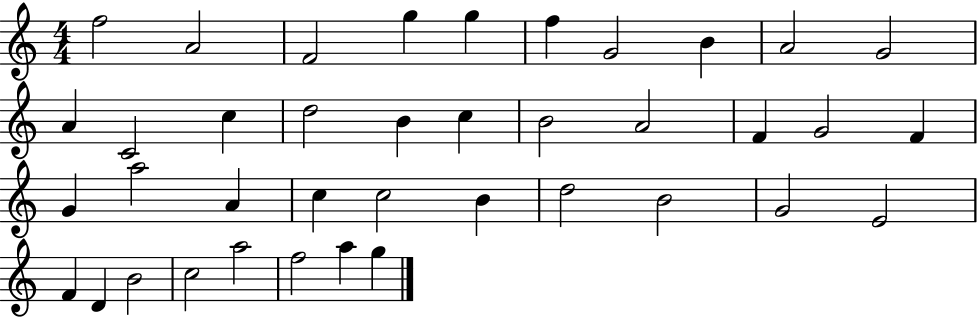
F5/h A4/h F4/h G5/q G5/q F5/q G4/h B4/q A4/h G4/h A4/q C4/h C5/q D5/h B4/q C5/q B4/h A4/h F4/q G4/h F4/q G4/q A5/h A4/q C5/q C5/h B4/q D5/h B4/h G4/h E4/h F4/q D4/q B4/h C5/h A5/h F5/h A5/q G5/q